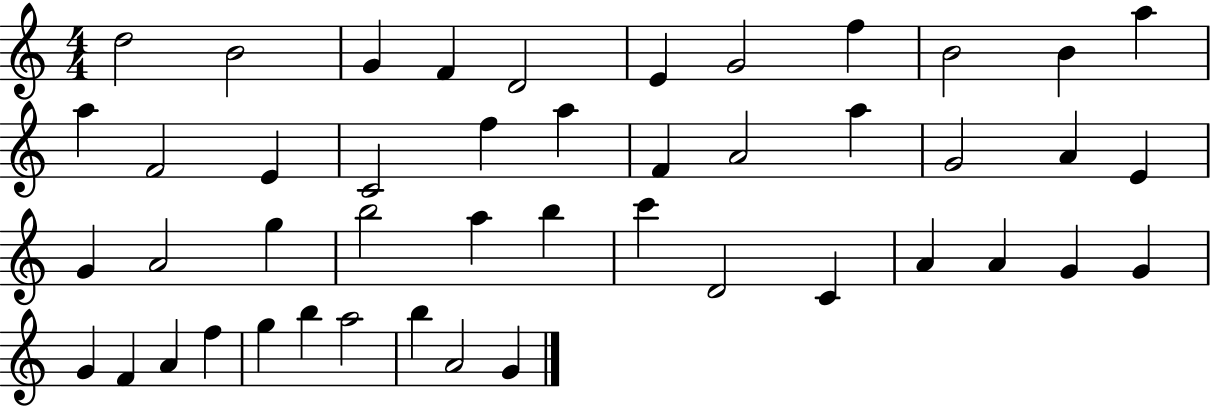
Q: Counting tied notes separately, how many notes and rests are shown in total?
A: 46